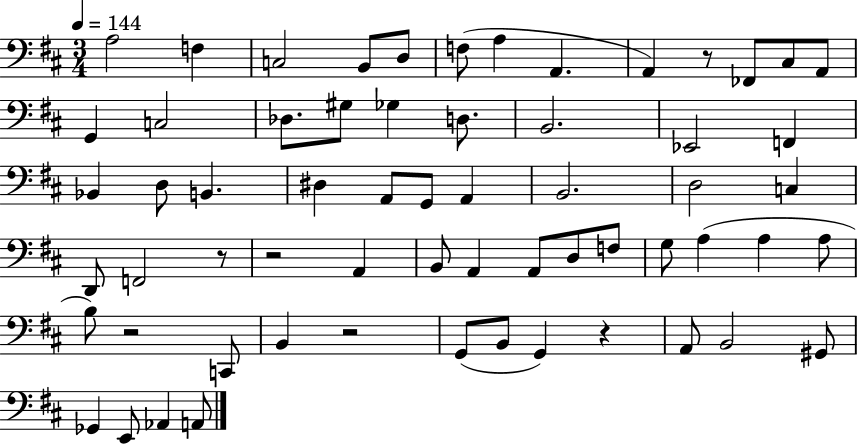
A3/h F3/q C3/h B2/e D3/e F3/e A3/q A2/q. A2/q R/e Fb2/e C#3/e A2/e G2/q C3/h Db3/e. G#3/e Gb3/q D3/e. B2/h. Eb2/h F2/q Bb2/q D3/e B2/q. D#3/q A2/e G2/e A2/q B2/h. D3/h C3/q D2/e F2/h R/e R/h A2/q B2/e A2/q A2/e D3/e F3/e G3/e A3/q A3/q A3/e B3/e R/h C2/e B2/q R/h G2/e B2/e G2/q R/q A2/e B2/h G#2/e Gb2/q E2/e Ab2/q A2/e